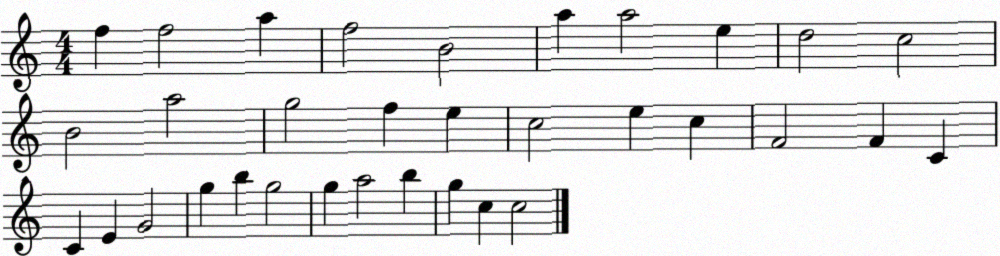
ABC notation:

X:1
T:
M:4/4
L:1/8
K:C
f2 f4 a2 | f4 B4 | a2 a4 e2 | d4 c4 |
B4 a4 | g4 f2 e2 | c4 e2 c2 | F4 F2 C2 |
C2 E2 G4 | g2 b2 g4 | g2 a4 b2 | g2 c2 c4 |]